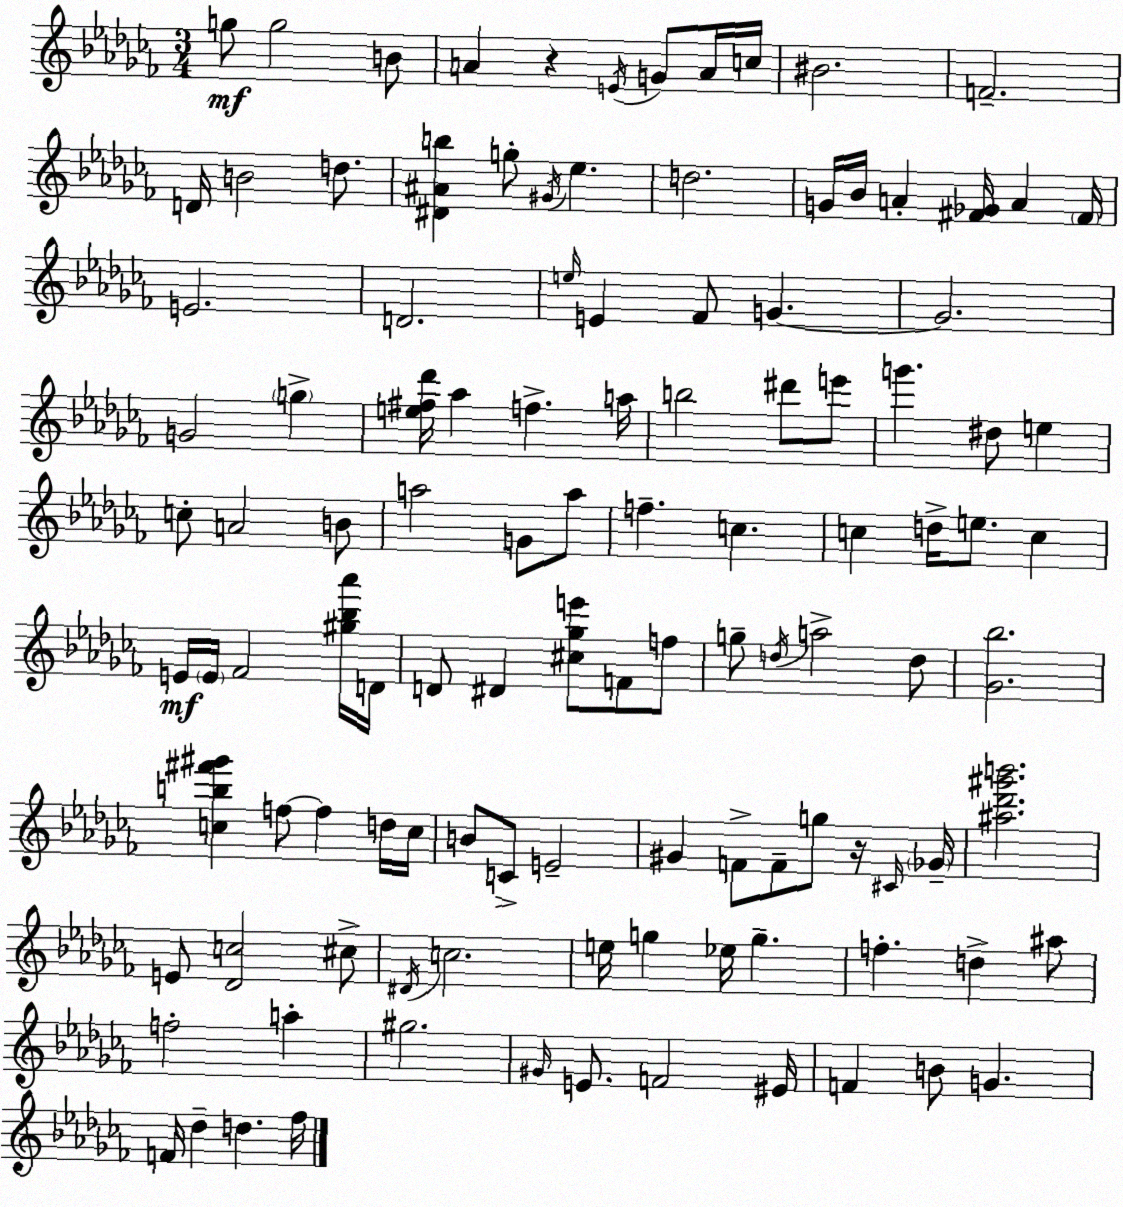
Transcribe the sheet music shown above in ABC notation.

X:1
T:
M:3/4
L:1/8
K:Abm
!mf!=g =g4 =B | =A2 z2 {/=E/2} =G =A/2 =c/2 | ^B6 | !tenuto!=F6 |
=D/2 =B4 =d3/2 | [^D^A=b]2 .=g {/^G/2} e3 | =d6 | =G/2 B/2 .=A2 [^F_G]/2 =A2 ^F/2 |
=E6 | =D6 | {=e/2} =E2 F =G3- | =G6 |
=G4 !accent!=g2 | [=e^fd']/2 a2 !accent!=f3 =a/2 | =b4 ^d' =e' | =g'3 ^d =e2 |
.=c =A4 =B | =a4 =G =a | !tenuto!=f3 =c3 | =c2 !accent!=d/2 =e3/2 =c2 |
!mf!=E/2 =E/2 F4 [^gba']/2 =D/2 | =D ^D2 [^cg=e'] =F =f | !tenuto!=g {/=d/2} !accent!=a4 =d | [Gb]6 |
[=c=b^f'^g']2 =f- =f2 =d/2 =c/2 | =B !accent!=C !tenuto!=E4 | ^G2 !accent!=F !tenuto!=F =g z/2 {^C/2} !tenuto!_G/2 | [^ad'^g'=b']6 |
=E [D=c]4 !accent!^c | {/^D/2} =c6 | =e/2 =g2 _e/2 !tenuto!=g3 | .=f3 !accent!=d2 ^a |
.=f4 .=a2 | ^g6 | {^G/2} =E3/2 =F4 ^E/2 | =F2 =B =G3 |
=F/2 !tenuto!d2 =d3 _f/2 |]